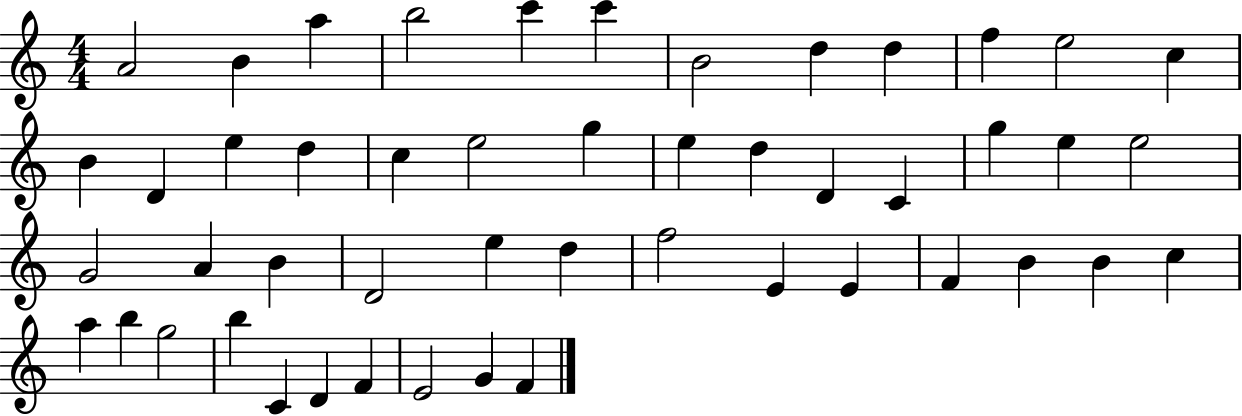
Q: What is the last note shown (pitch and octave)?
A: F4